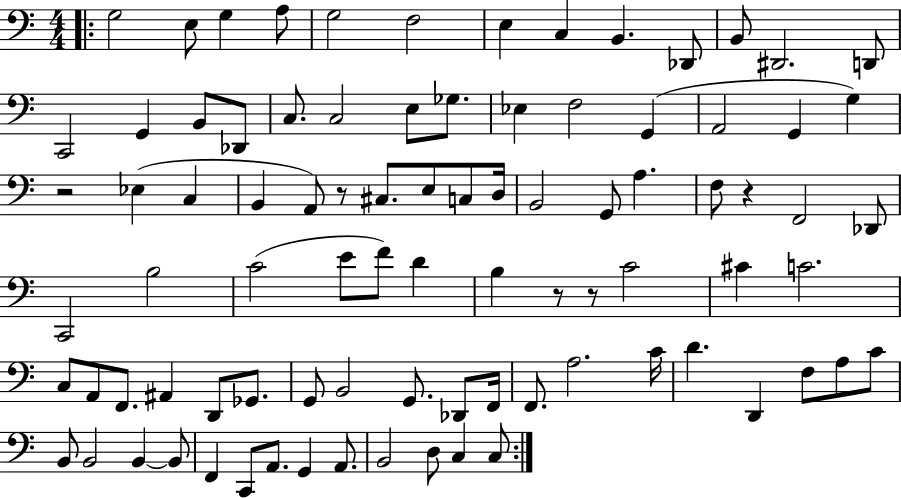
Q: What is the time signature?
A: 4/4